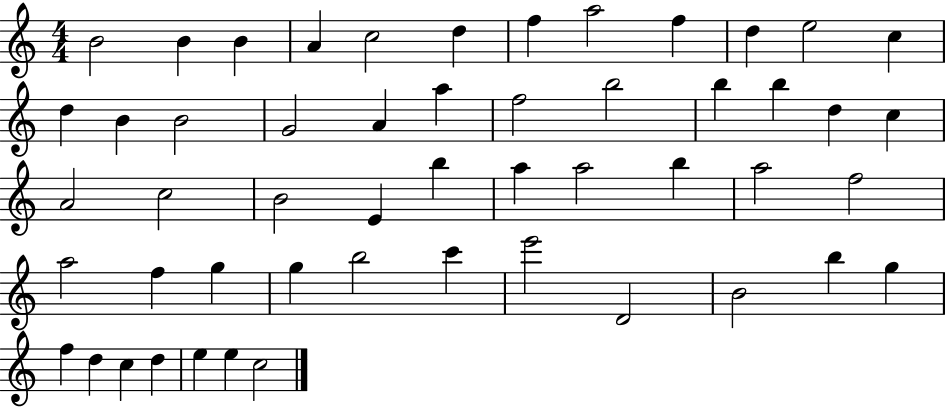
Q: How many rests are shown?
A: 0